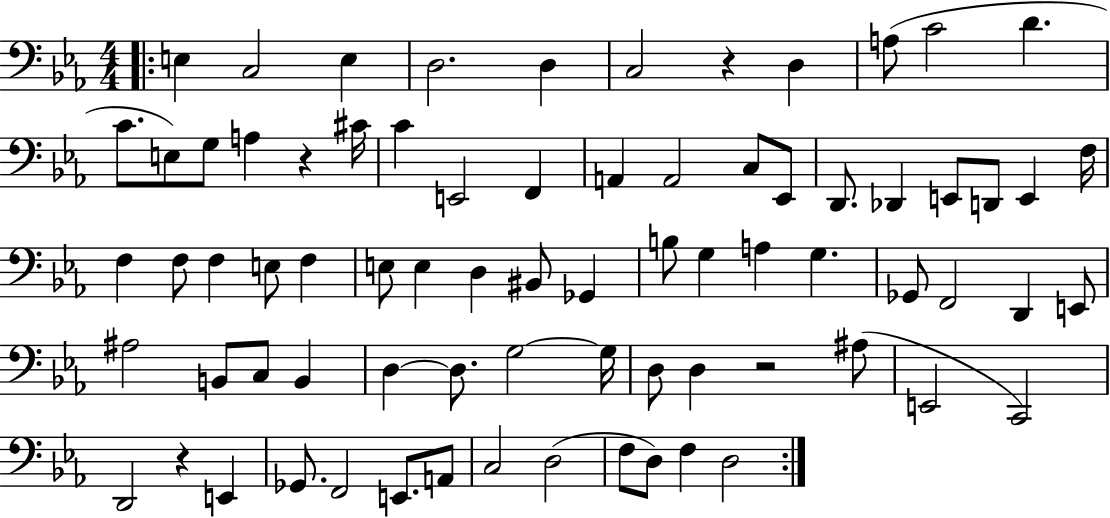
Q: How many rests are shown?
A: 4